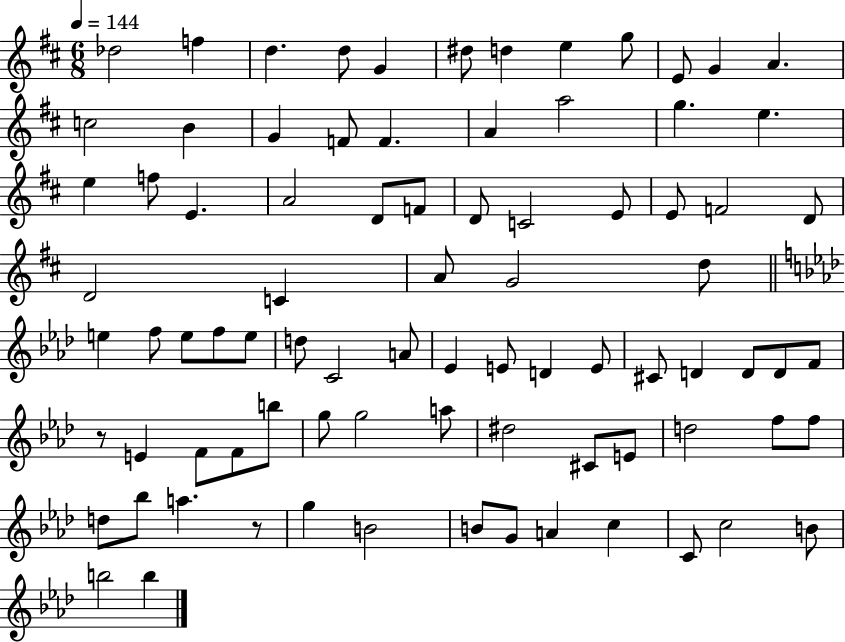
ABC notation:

X:1
T:
M:6/8
L:1/8
Q:1/4=144
K:D
_d4 =f2 | d3 d G2 | ^d =d2 e2 g | E G2 A3 |
=c4 B2 | G2 =F =F3 | A2 a4 | g3 e3 |
e2 =f E3 | A4 D =F | D =C4 E | E =F4 D |
D4 =C2 | A G4 d ||
K:Ab
=e2 f =e f =e | =d C4 =A | E2 =E =D2 =E | ^C =D2 =D =D F |
z =E2 F F =b | g g4 =a | ^d4 ^C =E | =d4 f f |
=d b =a3 z | g2 =B4 | =B G =A2 c2 | C c4 =B |
=b4 =b2 |]